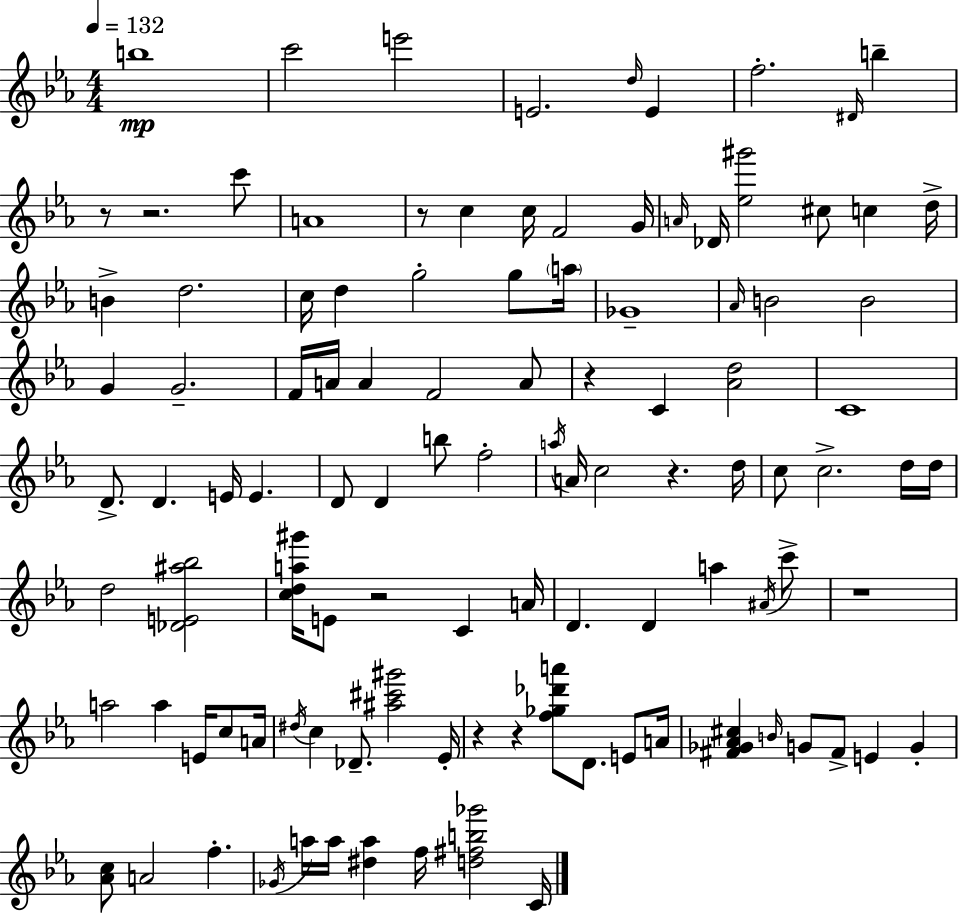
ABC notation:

X:1
T:
M:4/4
L:1/8
Q:1/4=132
K:Eb
!mp!=b8 | c'4 =e'4 | =E6 {d/2} =E2 | .f6 {^D/2} !tenuto!=b2 |
z z6 c' | =A8 | z c2 c/2 F4 G/2 | {=A/2} _D/2 [e^g']4 ^c =c2 !accent!=d/2 |
!accent!=B2 d6 | c/2 d2 .g4 g =a/2 | !tenuto!_G8 | {A/2} =B4 =B4 |
G2 !tenuto!G6 | F/2 =A/2 =A2 F4 =A | z2 C2 [Ad]4 | C8 |
!accent!D3/2 D3 =E/2 =E3 | D D2 =b .f4 | {/=a/2} =A/2 c4 z3 d/2 | c !accent!c6 d/2 d/2 |
d4 [_D=E^ab]4 | [cd=a^g']/2 =E z4 C2 =A/2 | D3 D2 =a2 {/^A/2} !accent!c' | z8 |
=a4 =a2 =E/2 c =A/2 | {/^d/2} c2 !tenuto!_D3/2 [^a^c'^g']4 .E/2 | z2 z2 [f_g_d'=a'] =D3/2 =E =A/2 | [^F_GA^c]2 {=B/2} =G !accent!^F =E2 .=G2 |
[Ac] =A4 .f3 | {/_G/2} =a/2 =a/2 [^d=a]2 f/2 [=d^f=b_g']4 C/2 |]